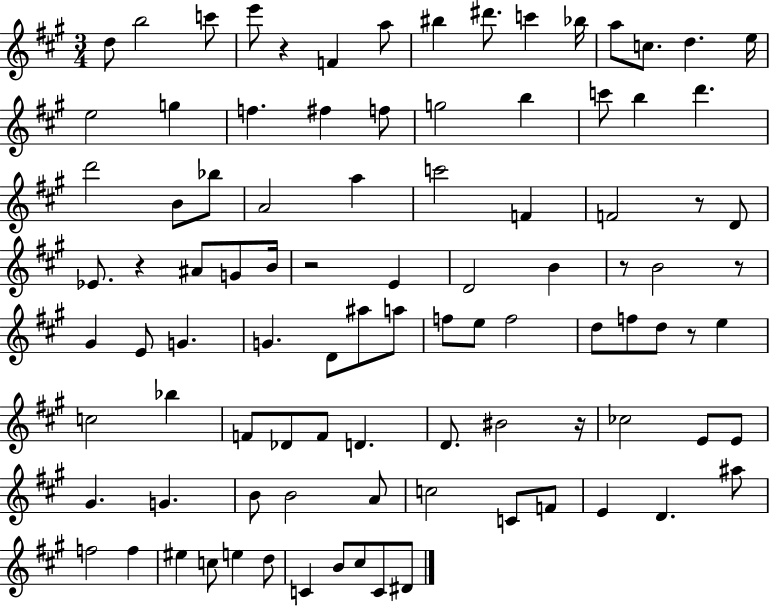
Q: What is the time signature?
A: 3/4